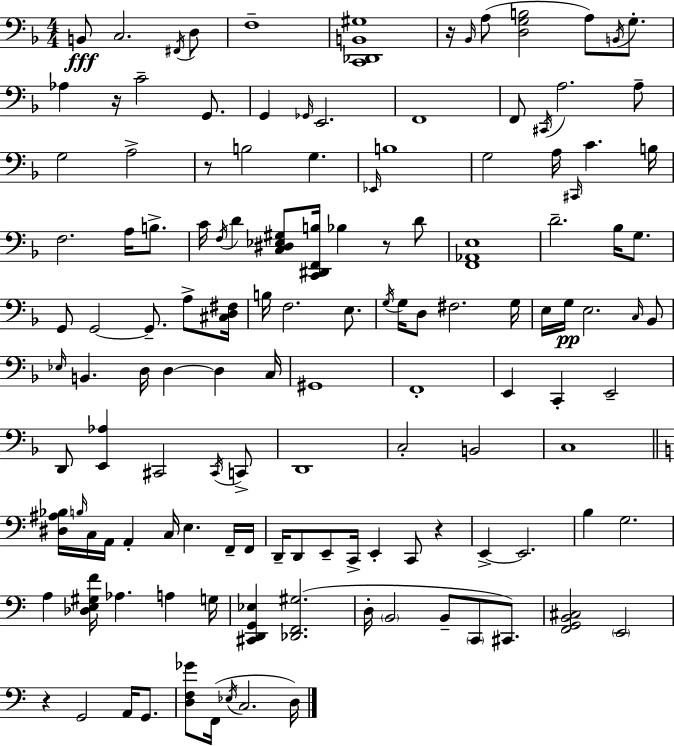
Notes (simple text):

B2/e C3/h. {F#2/s} D3/e F3/w [C2,Db2,B2,G#3]/w R/s {Bb2/s} A3/e [D3,G3,B3]/h A3/e {B2/s} G3/e. Ab3/q R/s C4/h G2/e. G2/q {Gb2/s} E2/h. F2/w F2/e {C#2/s} A3/h. A3/e G3/h A3/h R/e B3/h G3/q. {Eb2/s} B3/w G3/h A3/s {C#2/s} C4/q. B3/s F3/h. A3/s B3/e. C4/s {F3/s} D4/q [C3,D#3,Eb3,G#3]/e [C2,D#2,F2,B3]/s Bb3/q R/e D4/e [F2,Ab2,E3]/w D4/h. Bb3/s G3/e. G2/e G2/h G2/e. A3/e [C#3,D3,F#3]/s B3/s F3/h. E3/e. {G3/s} G3/s D3/e F#3/h. G3/s E3/s G3/s E3/h. {C3/s} Bb2/e {Eb3/s} B2/q. D3/s D3/q D3/q C3/s G#2/w F2/w E2/q C2/q E2/h D2/e [E2,Ab3]/q C#2/h {C#2/s} C2/e D2/w C3/h B2/h C3/w [D#3,A#3,Bb3]/s {B3/s} C3/s A2/s A2/q C3/s E3/q. F2/s F2/s D2/s D2/e E2/e C2/s E2/q C2/e R/q E2/q E2/h. B3/q G3/h. A3/q [Db3,E3,G#3,F4]/s Ab3/q. A3/q G3/s [C#2,D2,G2,Eb3]/q [Db2,F2,G#3]/h. D3/s B2/h B2/e C2/e C#2/e. [F2,G2,B2,C#3]/h E2/h R/q G2/h A2/s G2/e. [D3,F3,Gb4]/e F2/s {Eb3/s} C3/h. D3/s